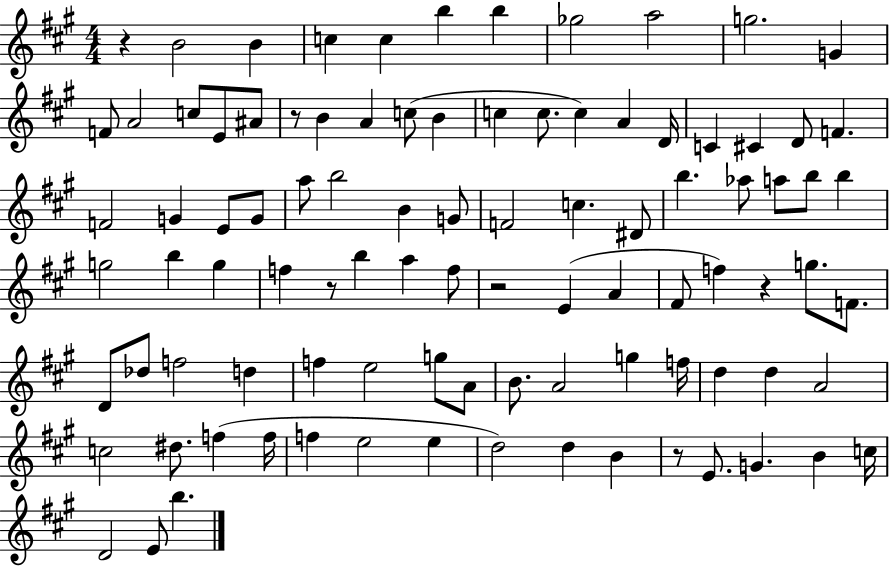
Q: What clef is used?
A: treble